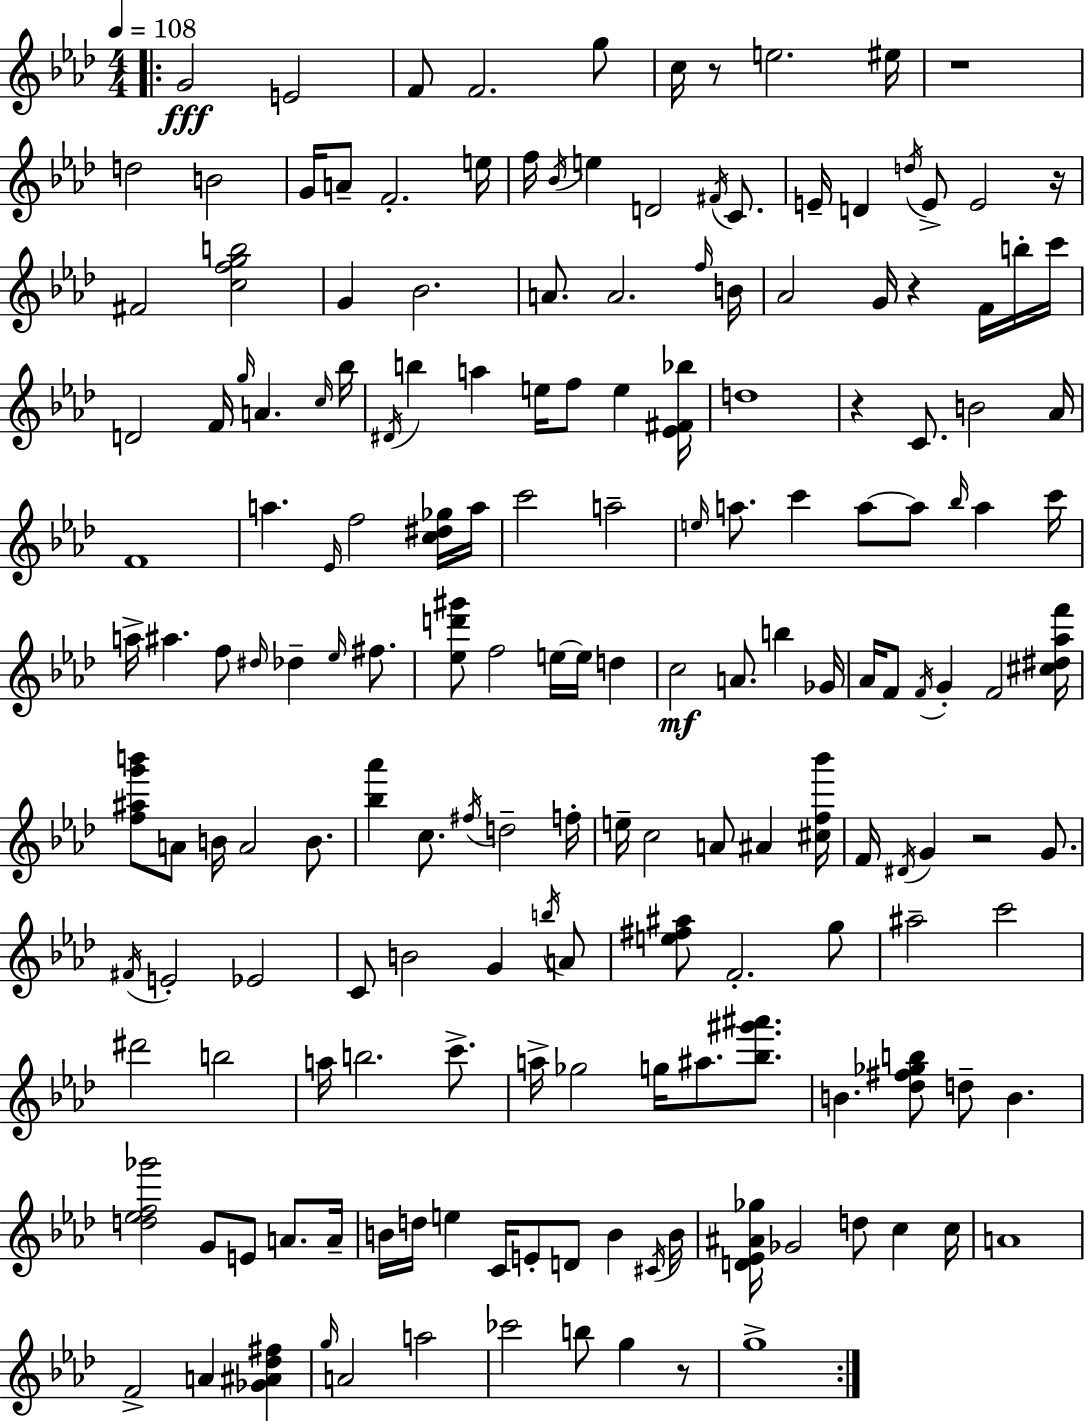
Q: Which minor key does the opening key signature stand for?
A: F minor